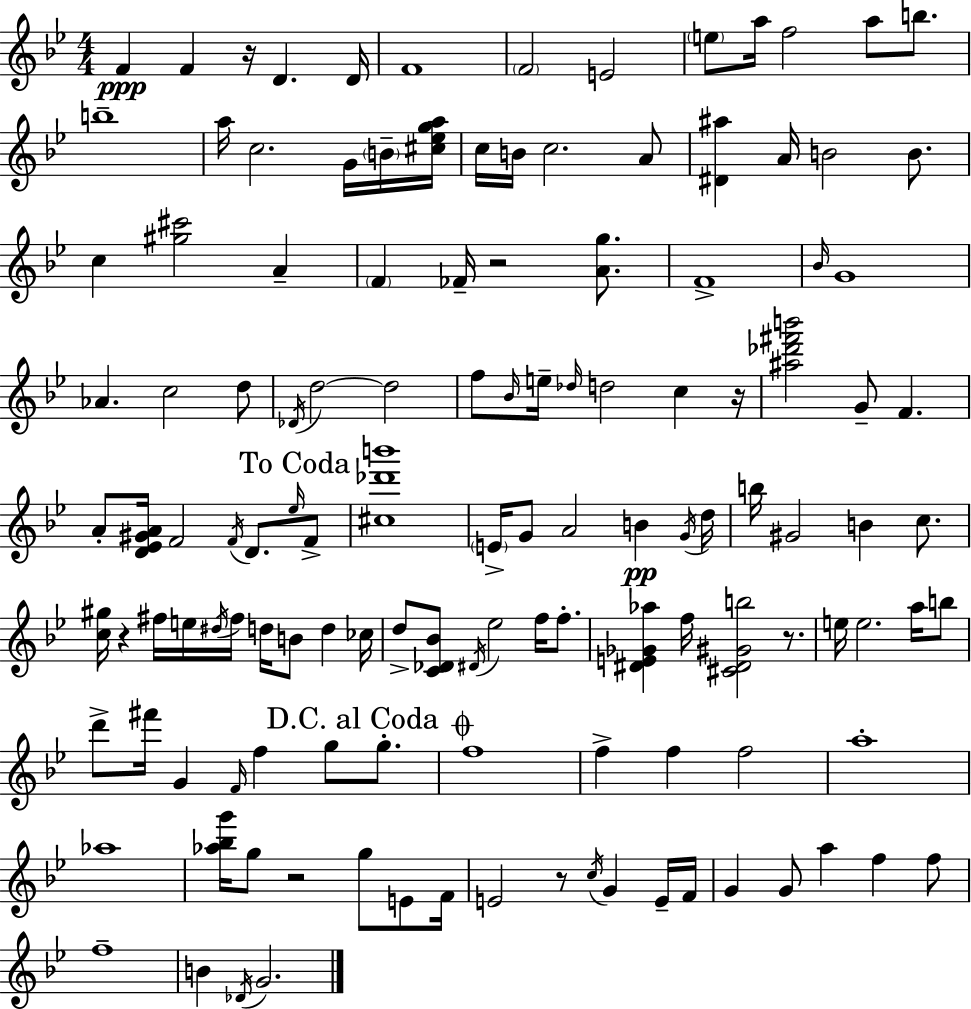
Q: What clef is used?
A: treble